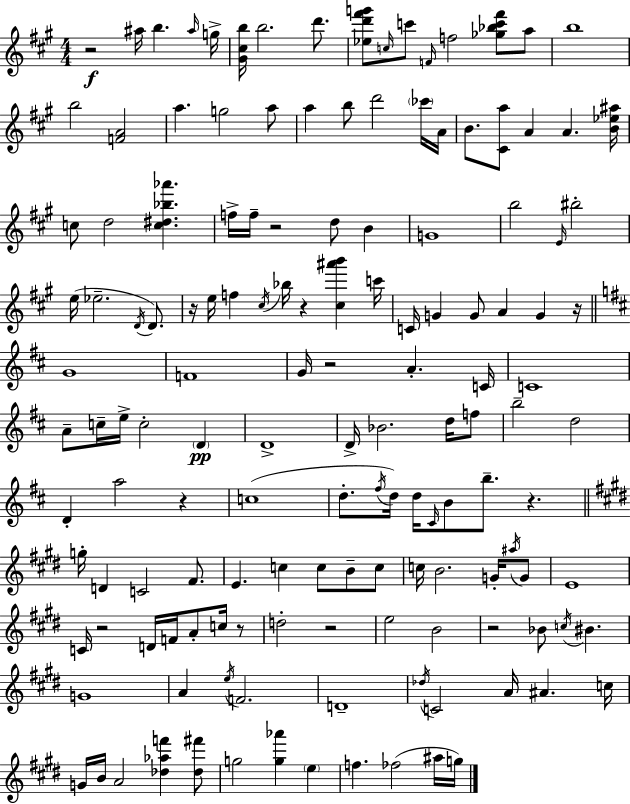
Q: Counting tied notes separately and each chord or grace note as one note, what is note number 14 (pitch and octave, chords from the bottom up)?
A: A5